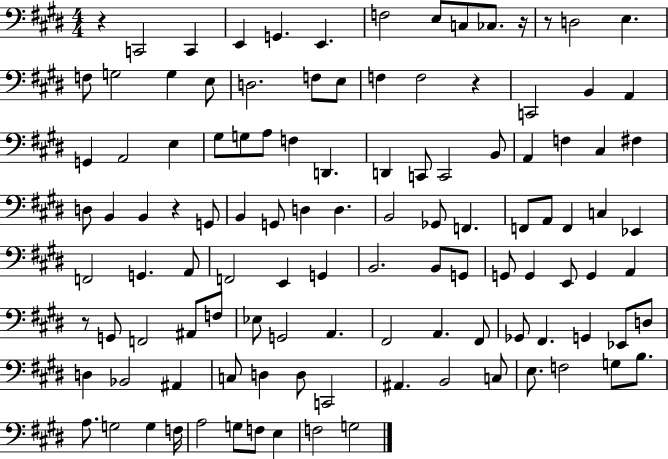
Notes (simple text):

R/q C2/h C2/q E2/q G2/q. E2/q. F3/h E3/e C3/e Cb3/e. R/s R/e D3/h E3/q. F3/e G3/h G3/q E3/e D3/h. F3/e E3/e F3/q F3/h R/q C2/h B2/q A2/q G2/q A2/h E3/q G#3/e G3/e A3/e F3/q D2/q. D2/q C2/e C2/h B2/e A2/q F3/q C#3/q F#3/q D3/e B2/q B2/q R/q G2/e B2/q G2/e D3/q D3/q. B2/h Gb2/e F2/q. F2/e A2/e F2/q C3/q Eb2/q F2/h G2/q. A2/e F2/h E2/q G2/q B2/h. B2/e G2/e G2/e G2/q E2/e G2/q A2/q R/e G2/e F2/h A#2/e F3/e Eb3/e G2/h A2/q. F#2/h A2/q. F#2/e Gb2/e F#2/q. G2/q Eb2/e D3/e D3/q Bb2/h A#2/q C3/e D3/q D3/e C2/h A#2/q. B2/h C3/e E3/e. F3/h G3/e B3/e. A3/e. G3/h G3/q F3/s A3/h G3/e F3/e E3/q F3/h G3/h